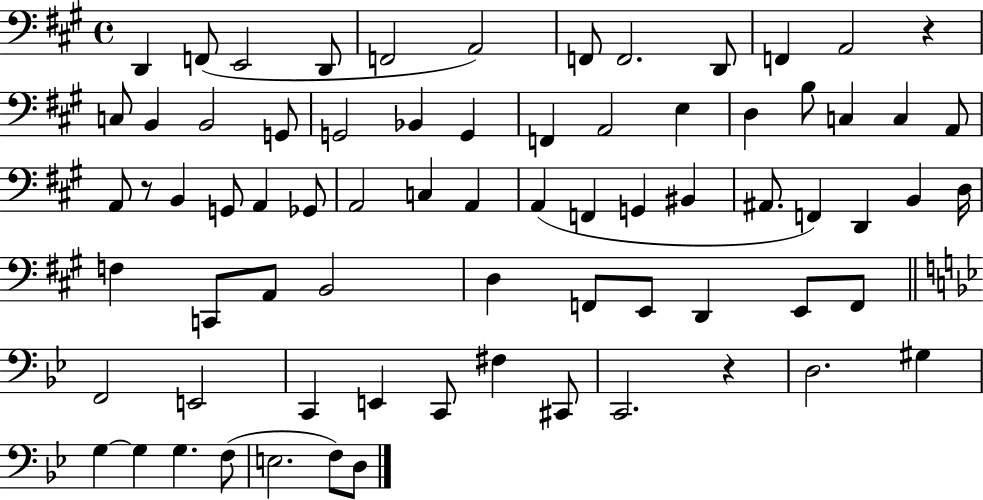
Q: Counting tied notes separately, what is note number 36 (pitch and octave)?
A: F2